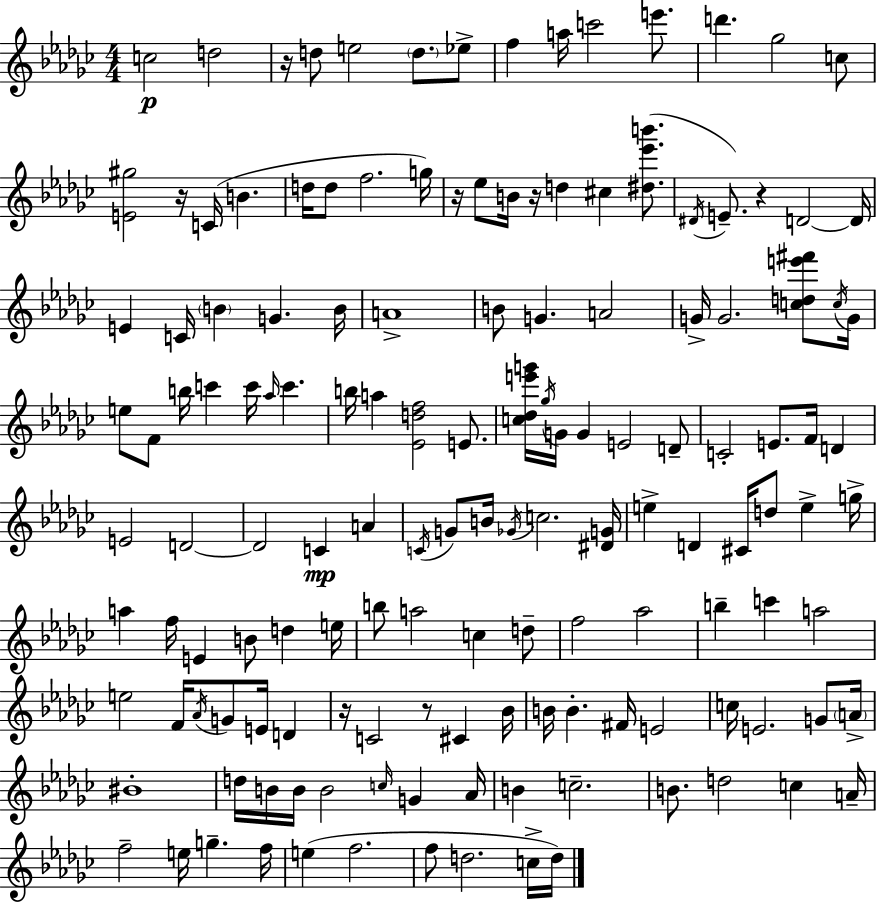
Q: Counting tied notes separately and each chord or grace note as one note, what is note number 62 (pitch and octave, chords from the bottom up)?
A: E4